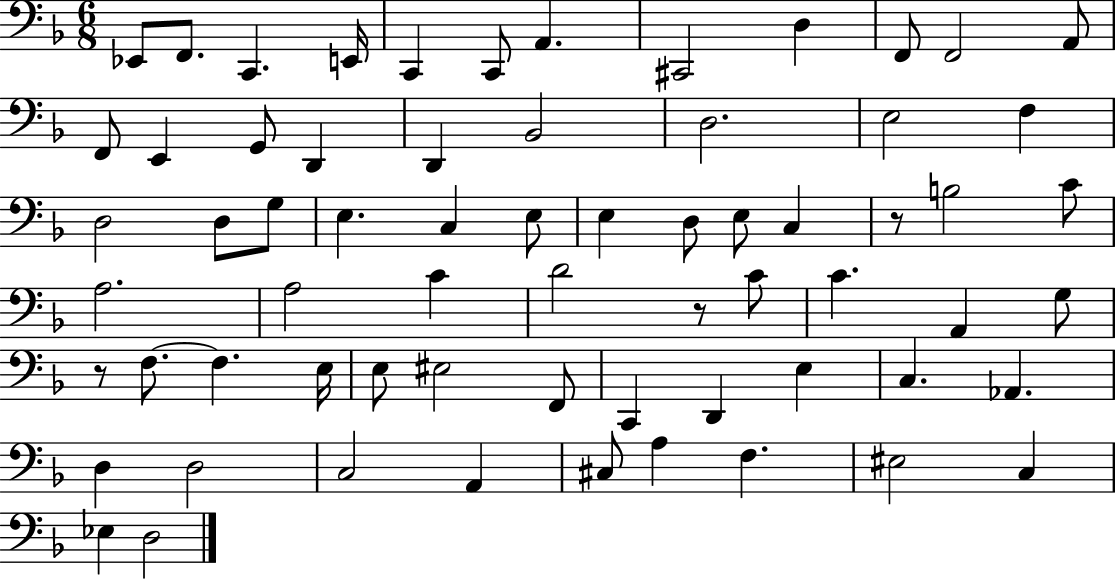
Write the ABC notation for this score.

X:1
T:
M:6/8
L:1/8
K:F clef=bass
_E,, F,,3/2 C,,3 =E,,/2 | C,,2 C,, A,,3 | ^C,,4 D,2 | F,, F,,4 A,, |
F,, E,,2 G,, D,,2 | D,,2 B,,4 | D,6 | E,4 F,2 |
D,4 D, G, | E,3 C,2 E, | E,2 D, E, C,2 | z =B,4 C |
A,6 | A,4 C2 | D4 z C | C3 A,,2 G, |
z F,3/2- F,3 E,/2 | E, ^E,4 F,, | C,,2 D,,2 E,2 | C,3 _A,,3 |
D,2 D,4 | C,4 A,,2 | ^C, A,2 F,3 | ^E,4 C,2 |
_E,2 D,4 |]